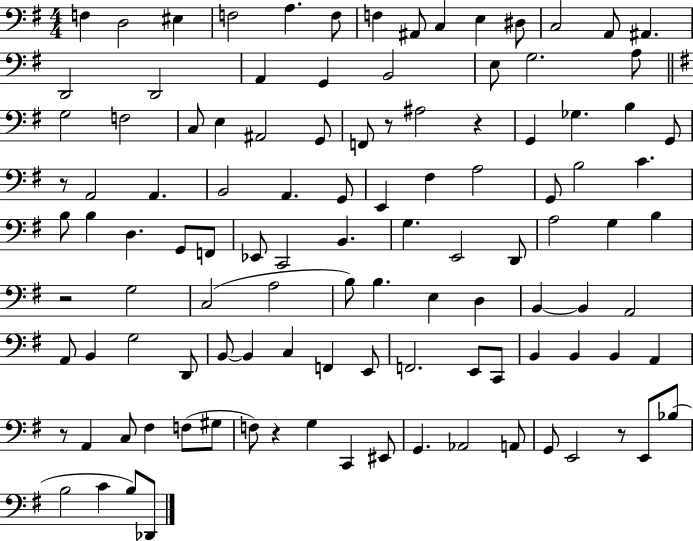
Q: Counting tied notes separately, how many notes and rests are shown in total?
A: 112